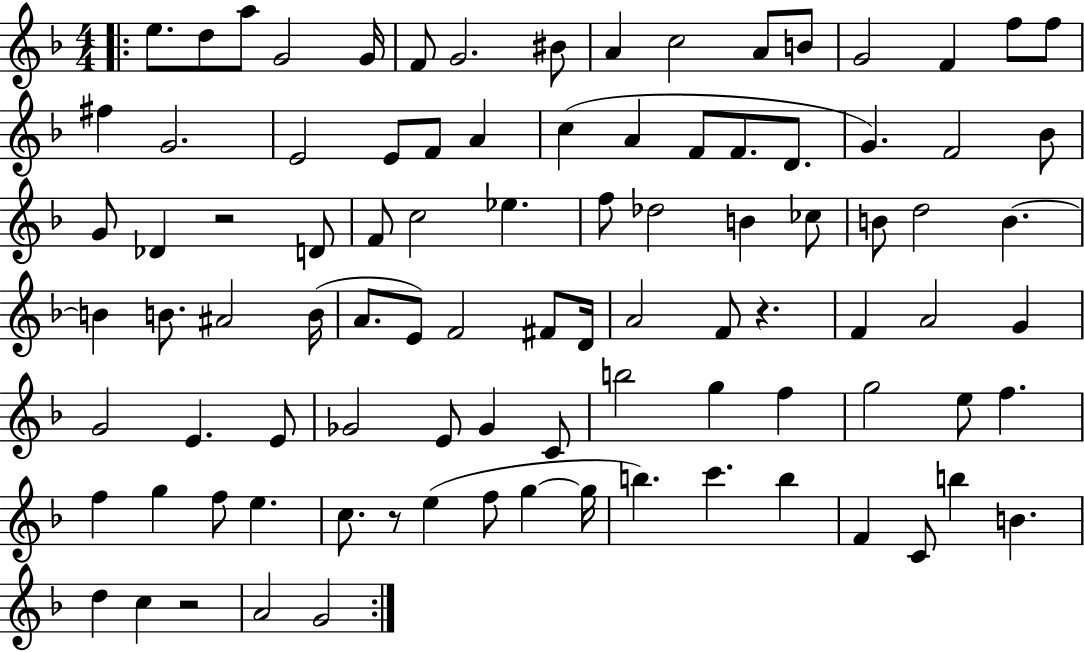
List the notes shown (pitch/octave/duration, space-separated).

E5/e. D5/e A5/e G4/h G4/s F4/e G4/h. B#4/e A4/q C5/h A4/e B4/e G4/h F4/q F5/e F5/e F#5/q G4/h. E4/h E4/e F4/e A4/q C5/q A4/q F4/e F4/e. D4/e. G4/q. F4/h Bb4/e G4/e Db4/q R/h D4/e F4/e C5/h Eb5/q. F5/e Db5/h B4/q Cb5/e B4/e D5/h B4/q. B4/q B4/e. A#4/h B4/s A4/e. E4/e F4/h F#4/e D4/s A4/h F4/e R/q. F4/q A4/h G4/q G4/h E4/q. E4/e Gb4/h E4/e Gb4/q C4/e B5/h G5/q F5/q G5/h E5/e F5/q. F5/q G5/q F5/e E5/q. C5/e. R/e E5/q F5/e G5/q G5/s B5/q. C6/q. B5/q F4/q C4/e B5/q B4/q. D5/q C5/q R/h A4/h G4/h